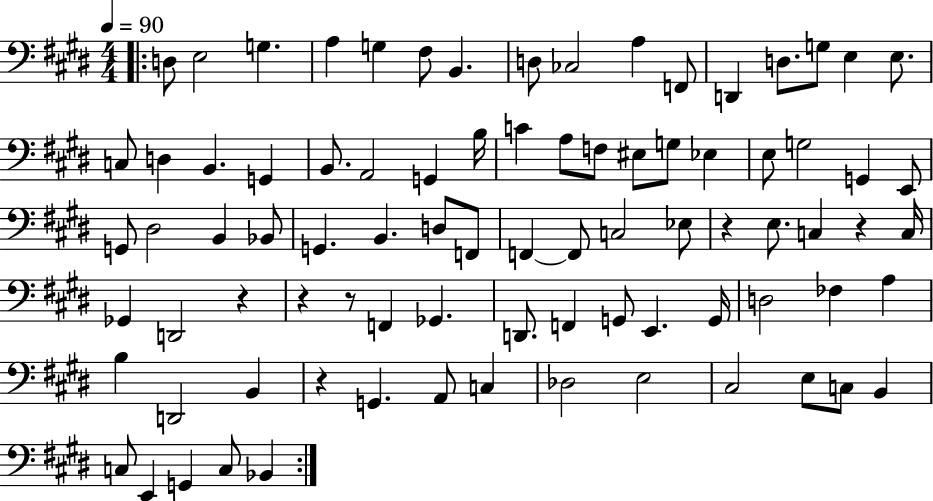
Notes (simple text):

D3/e E3/h G3/q. A3/q G3/q F#3/e B2/q. D3/e Cb3/h A3/q F2/e D2/q D3/e. G3/e E3/q E3/e. C3/e D3/q B2/q. G2/q B2/e. A2/h G2/q B3/s C4/q A3/e F3/e E#3/e G3/e Eb3/q E3/e G3/h G2/q E2/e G2/e D#3/h B2/q Bb2/e G2/q. B2/q. D3/e F2/e F2/q F2/e C3/h Eb3/e R/q E3/e. C3/q R/q C3/s Gb2/q D2/h R/q R/q R/e F2/q Gb2/q. D2/e. F2/q G2/e E2/q. G2/s D3/h Fb3/q A3/q B3/q D2/h B2/q R/q G2/q. A2/e C3/q Db3/h E3/h C#3/h E3/e C3/e B2/q C3/e E2/q G2/q C3/e Bb2/q